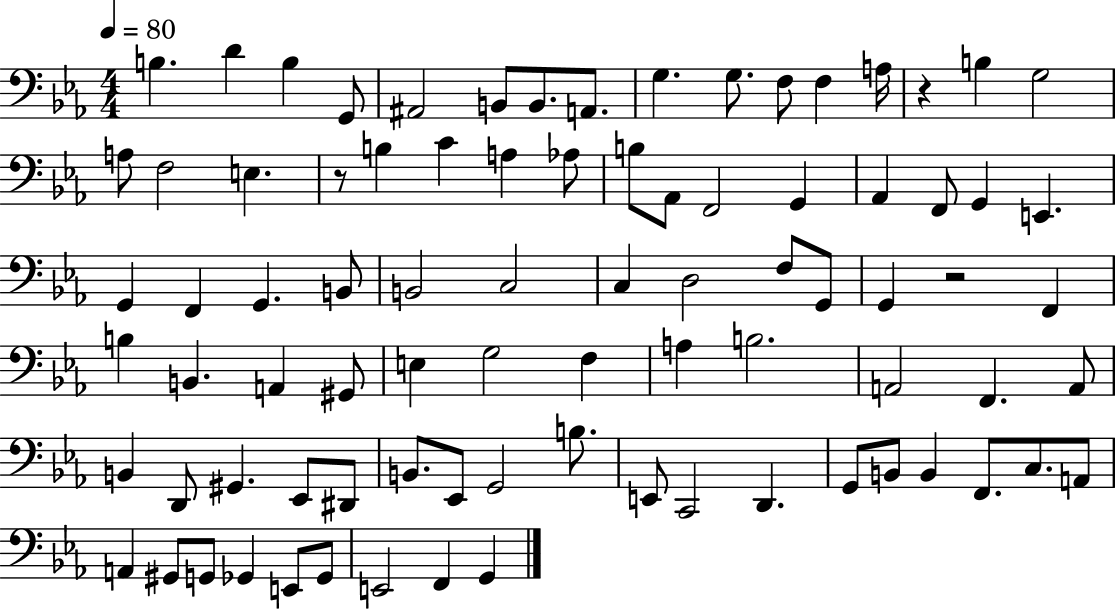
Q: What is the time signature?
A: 4/4